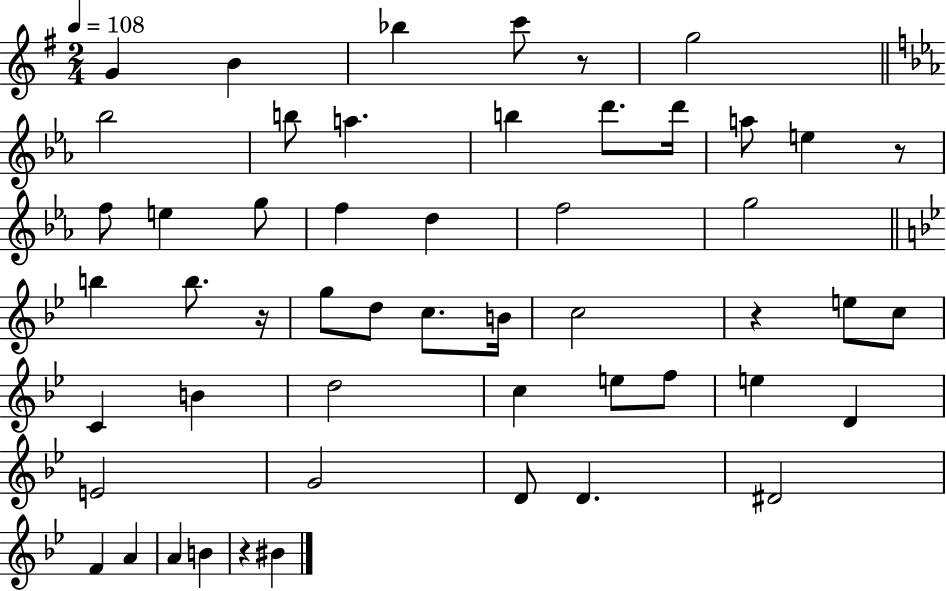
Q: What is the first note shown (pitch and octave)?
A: G4